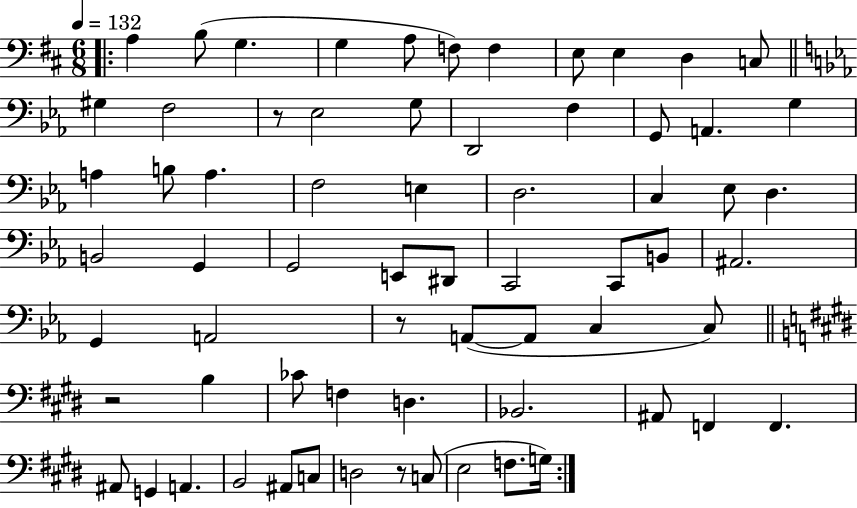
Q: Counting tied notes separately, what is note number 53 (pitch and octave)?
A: A#2